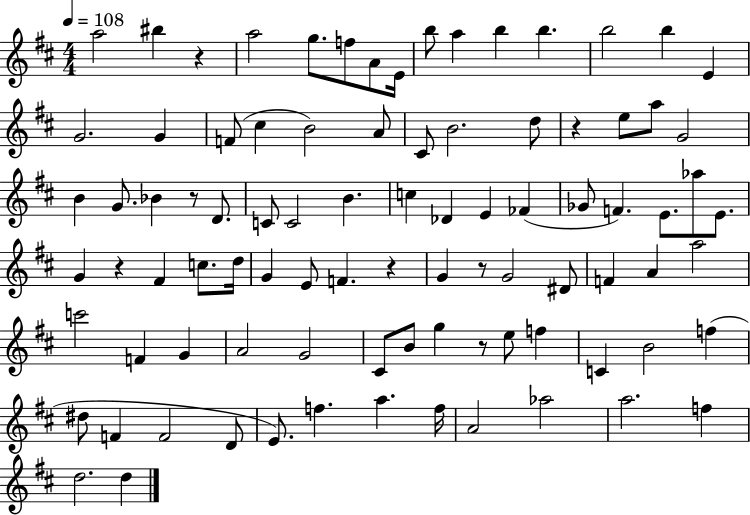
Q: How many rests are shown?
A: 7